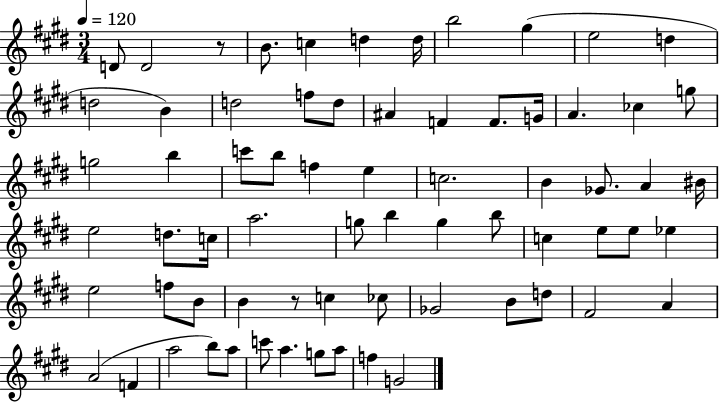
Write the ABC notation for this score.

X:1
T:
M:3/4
L:1/8
Q:1/4=120
K:E
=D =D4 z | B3/2 =c2 =d2 =d/2 | b4 (g2 | e4 =d2 |
=d4 B2) | =d4 =f =d | ^A2 =F2 =F3/2 =G/2 | A3 _c2 =g |
=g4 b2 | =c' b =f2 e2 | =c6 | B2 _G3/2 A2 ^B/2 |
e4 =d3/2 =c/2 | a6 | =g b2 =g2 b | =c2 e e _e2 |
e4 =f B | B2 z =c2 _c | _G4 B =d | F4 A2 |
(A4 =F2 | a4 b) a | =c' a3 =g a | =f2 =G4 |]